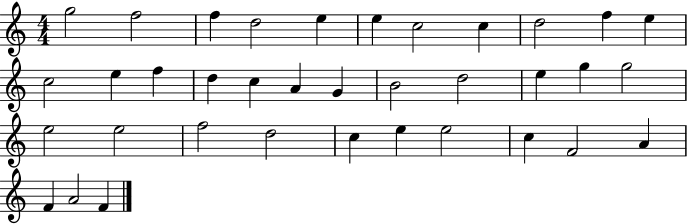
{
  \clef treble
  \numericTimeSignature
  \time 4/4
  \key c \major
  g''2 f''2 | f''4 d''2 e''4 | e''4 c''2 c''4 | d''2 f''4 e''4 | \break c''2 e''4 f''4 | d''4 c''4 a'4 g'4 | b'2 d''2 | e''4 g''4 g''2 | \break e''2 e''2 | f''2 d''2 | c''4 e''4 e''2 | c''4 f'2 a'4 | \break f'4 a'2 f'4 | \bar "|."
}